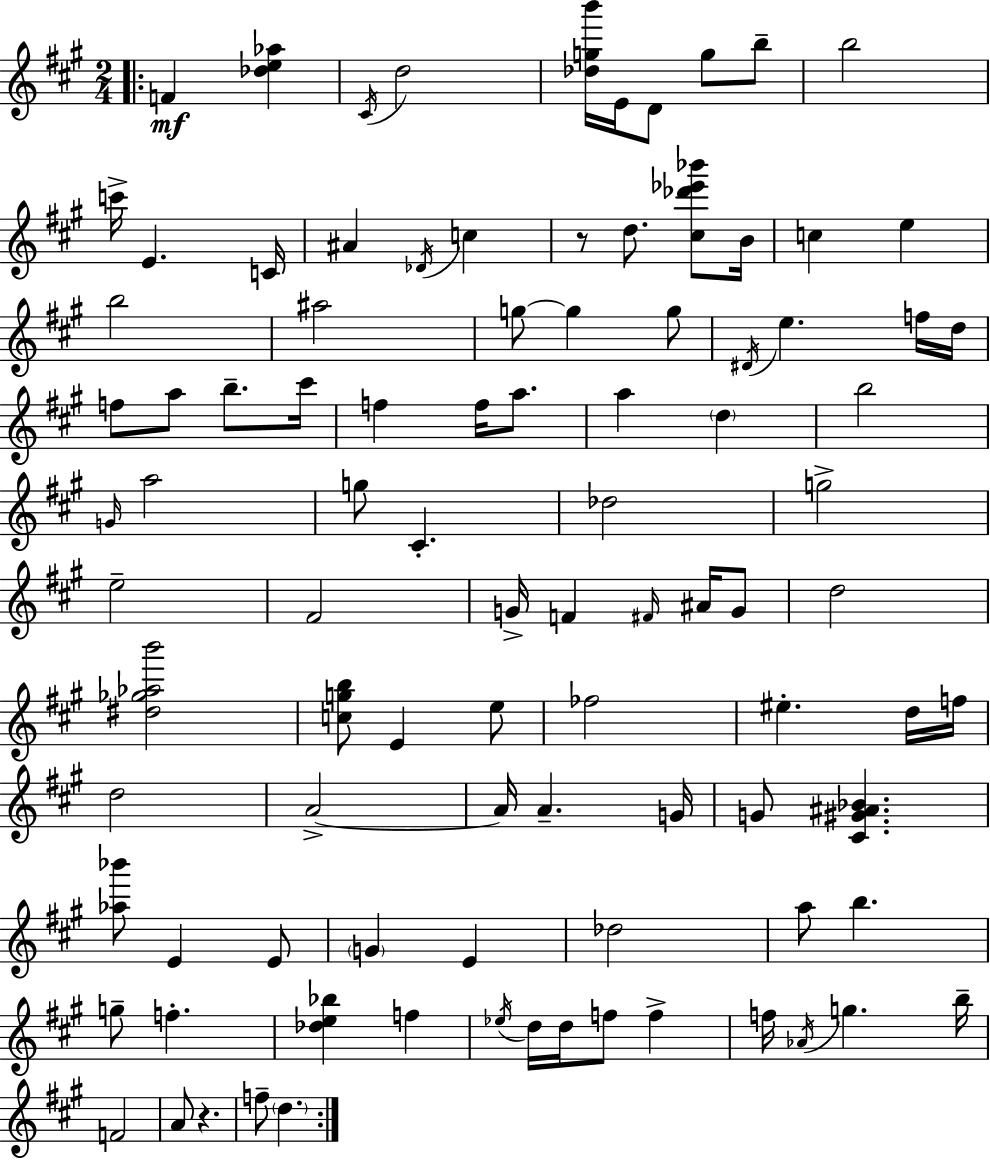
{
  \clef treble
  \numericTimeSignature
  \time 2/4
  \key a \major
  \repeat volta 2 { \bar ".|:" f'4\mf <des'' e'' aes''>4 | \acciaccatura { cis'16 } d''2 | <des'' g'' b'''>16 e'16 d'8 g''8 b''8-- | b''2 | \break c'''16-> e'4. c'16 | ais'4 \acciaccatura { des'16 } c''4 | r8 d''8. <cis'' des''' ees''' bes'''>8 b'16 | c''4 e''4 | \break b''2 | ais''2 | g''8~ g''4 g''8 | \acciaccatura { dis'16 } e''4. f''16 d''16 | \break f''8 a''8 b''8.-- cis'''16 | f''4 f''16 a''8. | a''4 \parenthesize d''4 | b''2 | \break \grace { g'16 } a''2 | g''8 cis'4.-. | des''2 | g''2-> | \break e''2-- | fis'2 | g'16-> f'4 \grace { fis'16 } ais'16 g'8 | d''2 | \break <dis'' ges'' aes'' b'''>2 | <c'' g'' b''>8 e'4 e''8 | fes''2 | eis''4.-. d''16 f''16 | \break d''2 | a'2->~ | a'16 a'4.-- g'16 | g'8 <cis' gis' ais' bes'>4. | \break <aes'' bes'''>8 e'4 e'8 | \parenthesize g'4 e'4 | des''2 | a''8 b''4. | \break g''8-- f''4.-. | <des'' e'' bes''>4 f''4 | \acciaccatura { ees''16 } d''16 d''16 f''8 f''4-> | f''16 \acciaccatura { aes'16 } g''4. b''16-- | \break f'2 | a'8 r4. | f''8-- \parenthesize d''4. | }
}